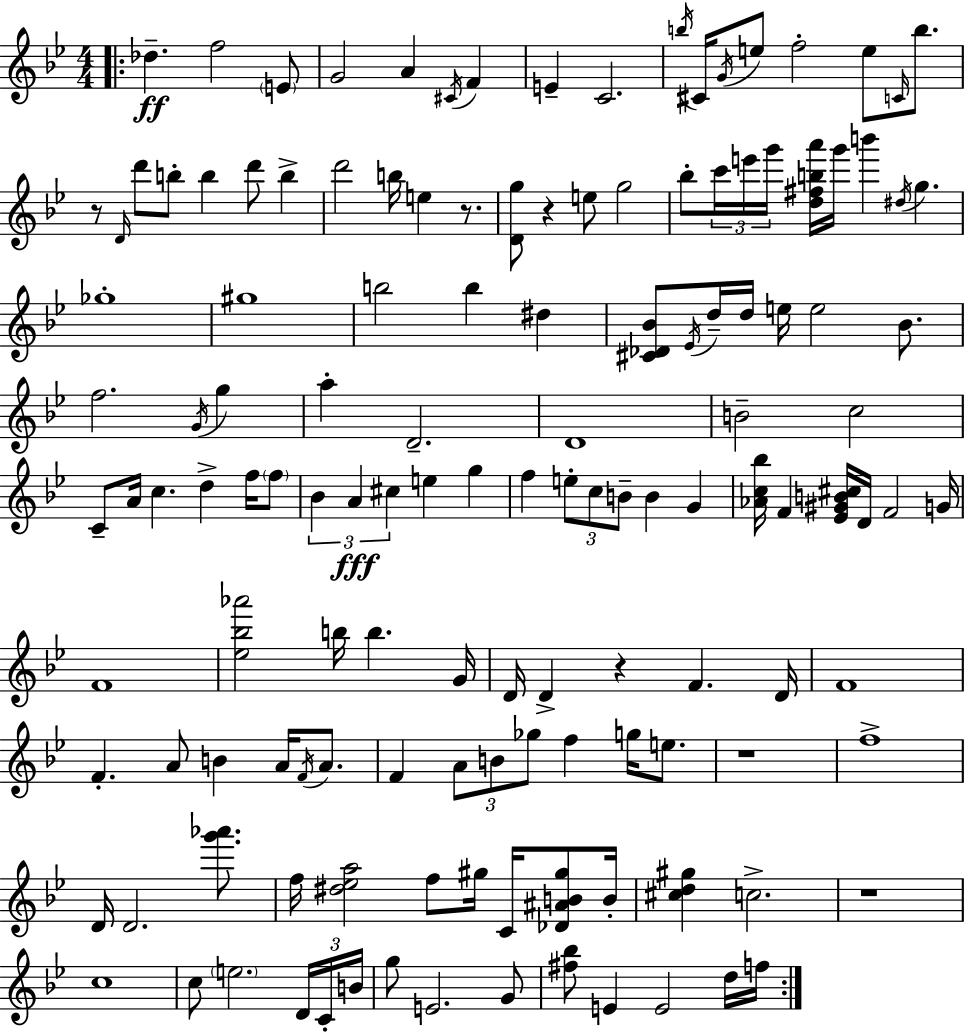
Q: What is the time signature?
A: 4/4